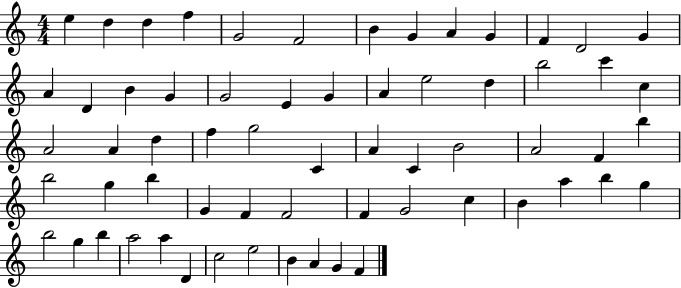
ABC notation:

X:1
T:
M:4/4
L:1/8
K:C
e2 d2 d2 f2 | G4 F4 | B2 G2 A2 G2 | F2 D4 G2 |
A2 D2 B2 G2 | G4 E2 G2 | A2 e4 d2 | b4 c'2 c2 |
A4 A2 d2 | f2 g4 C2 | A2 C2 B4 | A4 F2 b2 |
b4 g2 b2 | G2 F2 F4 | F2 G4 c2 | B2 a2 b2 g2 |
b4 g2 b2 | a4 a2 D2 | c4 e4 | B2 A2 G2 F2 |]